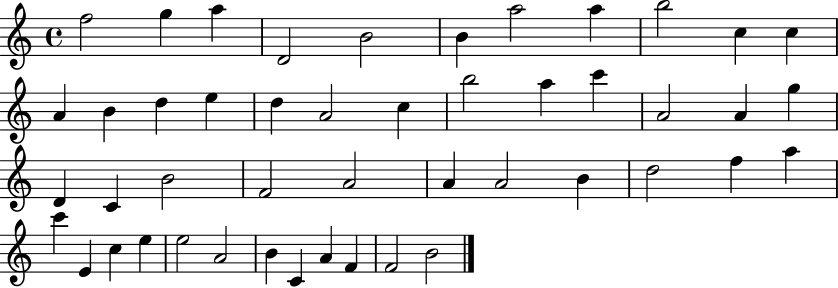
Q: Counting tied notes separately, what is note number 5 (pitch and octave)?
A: B4